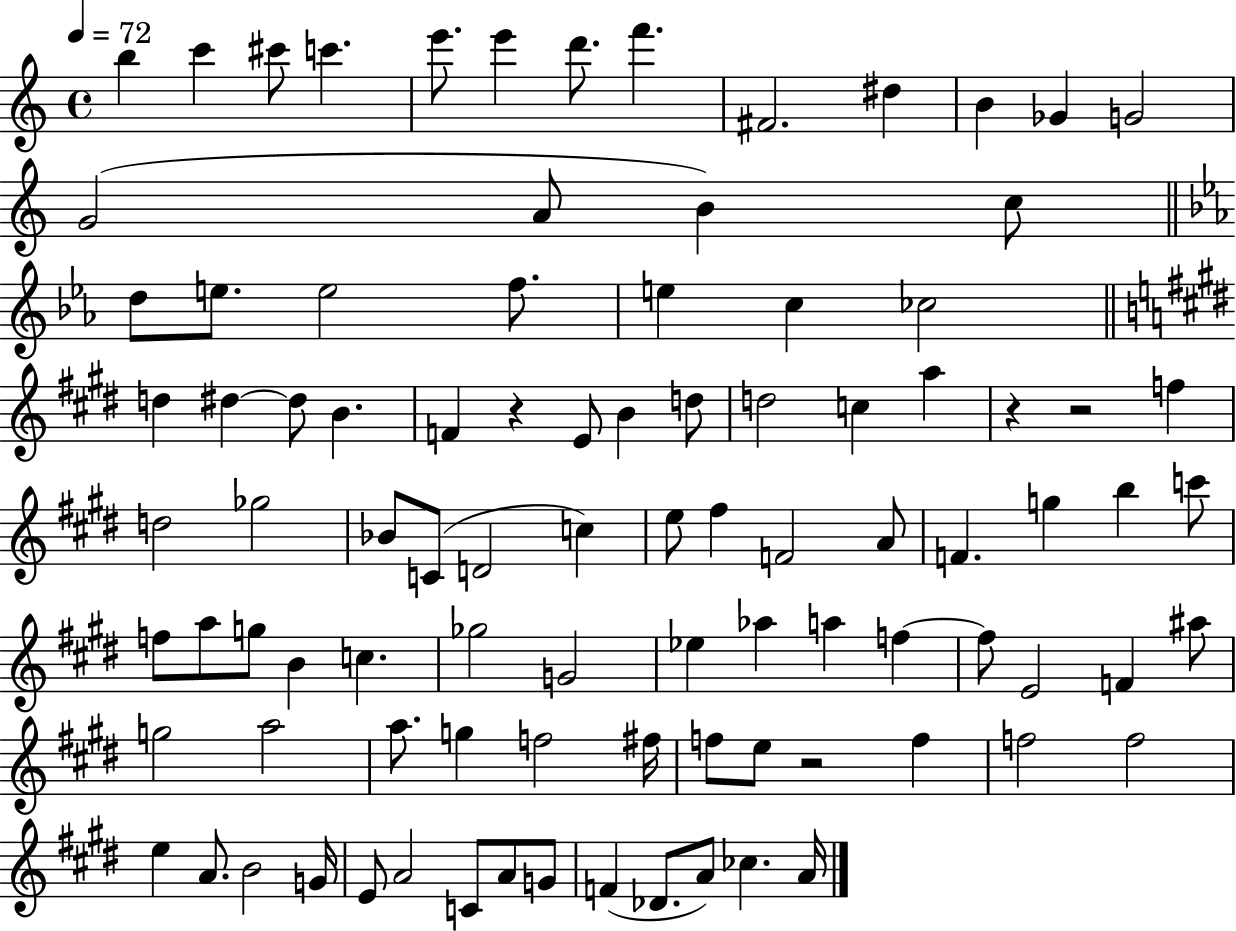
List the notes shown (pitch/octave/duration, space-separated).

B5/q C6/q C#6/e C6/q. E6/e. E6/q D6/e. F6/q. F#4/h. D#5/q B4/q Gb4/q G4/h G4/h A4/e B4/q C5/e D5/e E5/e. E5/h F5/e. E5/q C5/q Cb5/h D5/q D#5/q D#5/e B4/q. F4/q R/q E4/e B4/q D5/e D5/h C5/q A5/q R/q R/h F5/q D5/h Gb5/h Bb4/e C4/e D4/h C5/q E5/e F#5/q F4/h A4/e F4/q. G5/q B5/q C6/e F5/e A5/e G5/e B4/q C5/q. Gb5/h G4/h Eb5/q Ab5/q A5/q F5/q F5/e E4/h F4/q A#5/e G5/h A5/h A5/e. G5/q F5/h F#5/s F5/e E5/e R/h F5/q F5/h F5/h E5/q A4/e. B4/h G4/s E4/e A4/h C4/e A4/e G4/e F4/q Db4/e. A4/e Cb5/q. A4/s